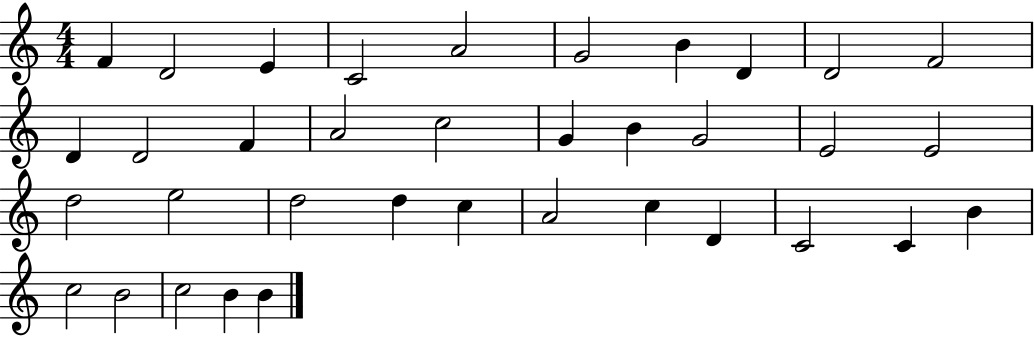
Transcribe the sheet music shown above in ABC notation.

X:1
T:
M:4/4
L:1/8
K:C
F2 D4 E2 | C4 A4 | G4 B2 D2 | D4 F4 |
D2 D4 F2 | A4 c4 | G2 B2 G4 | E4 E4 |
d4 e4 | d4 d2 c2 | A4 c2 D2 | C4 C2 B2 |
c4 B4 | c4 B2 B2 |]